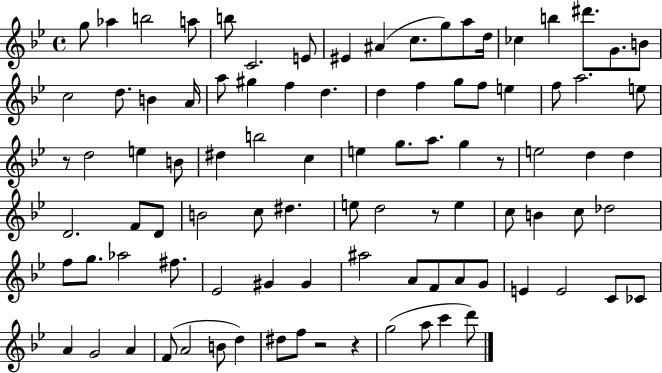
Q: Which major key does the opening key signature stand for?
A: Bb major